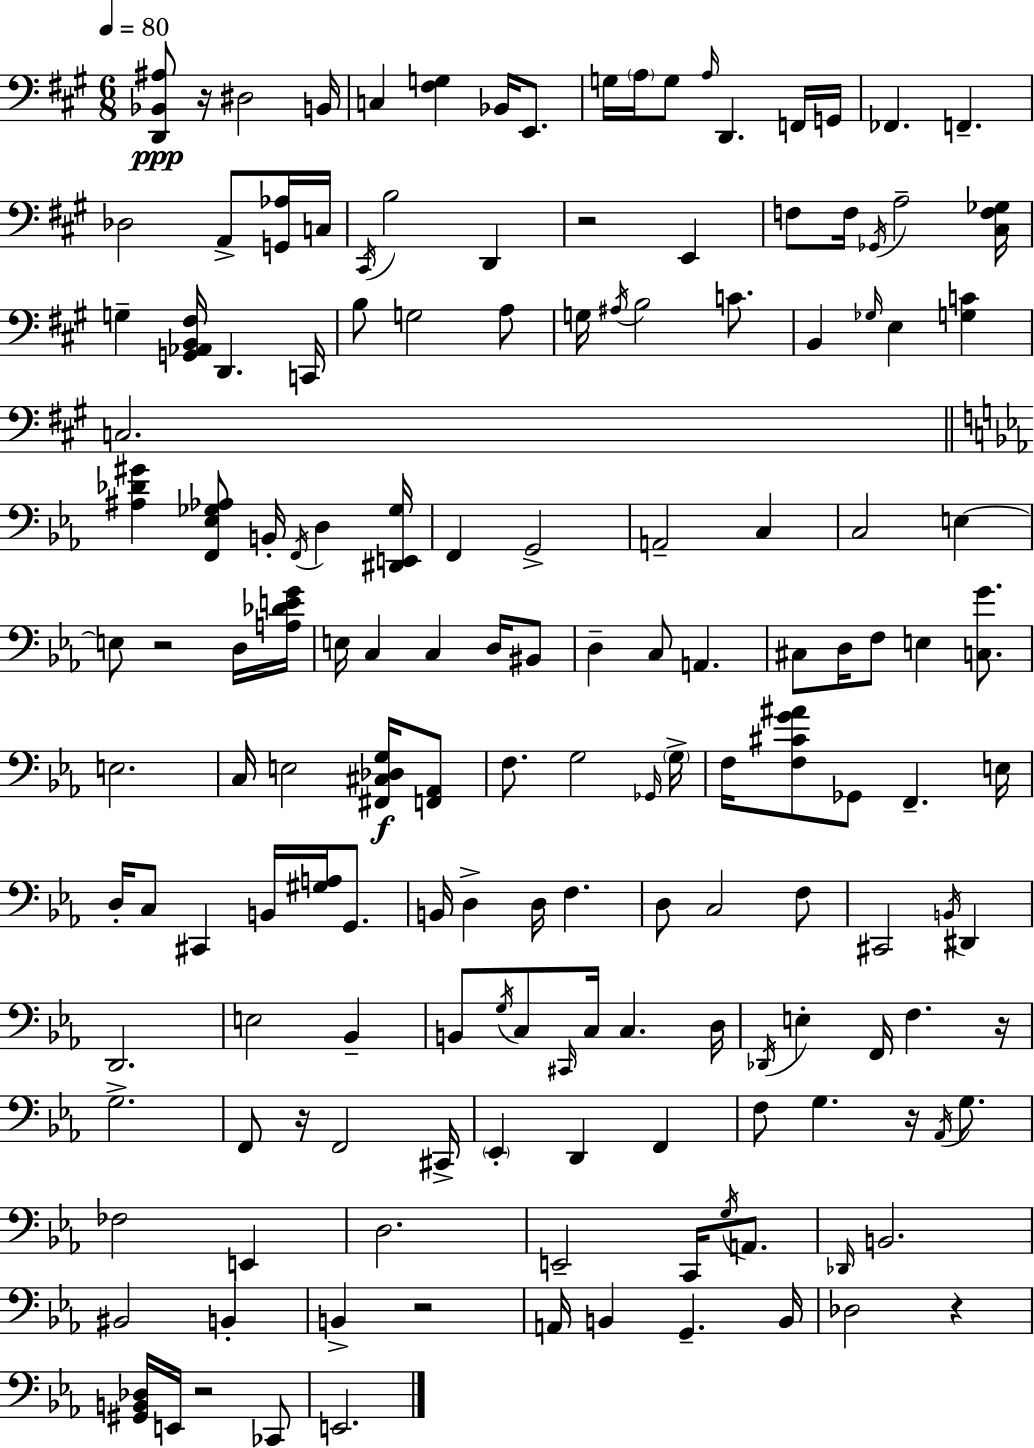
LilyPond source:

{
  \clef bass
  \numericTimeSignature
  \time 6/8
  \key a \major
  \tempo 4 = 80
  <d, bes, ais>8\ppp r16 dis2 b,16 | c4 <fis g>4 bes,16 e,8. | g16 \parenthesize a16 g8 \grace { a16 } d,4. f,16 g,16 | fes,4. f,4.-- | \break des2 a,8-> <g, aes>16 c16 | \acciaccatura { cis,16 } b2 d,4 | r2 e,4 | f8 f16 \acciaccatura { ges,16 } a2-- <cis f ges>16 | \break g4-- <g, aes, b, fis>16 d,4. c,16 | b8 g2 a8 | g16 \acciaccatura { ais16 } b2 c'8. | b,4 \grace { ges16 } e4 <g c'>4 | \break c2. | \bar "||" \break \key c \minor <ais des' gis'>4 <f, ees ges aes>8 b,16-. \acciaccatura { f,16 } d4 <dis, e, ges>16 | f,4 g,2-> | a,2-- c4 | c2 e4~ | \break e8 r2 d16 <a des' e' g'>16 | e16 c4 c4 d16 bis,8 | d4-- c8 a,4. | cis8 d16 f8 e4 <c g'>8. | \break e2. | c16 e2 <fis, cis des g>16\f <f, aes,>8 | f8. g2 \grace { ges,16 } \parenthesize g16-> | f16 <f cis' g' ais'>8 ges,8 f,4.-- e16 | \break d16-. c8 cis,4 b,16 <gis a>16 g,8. | b,16 d4-> d16 f4. | d8 c2 f8 | cis,2 \acciaccatura { b,16 } dis,4 | \break d,2. | e2 bes,4-- | b,8 \acciaccatura { g16 } c8 \grace { cis,16 } c16 c4. d16 | \acciaccatura { des,16 } e4-. f,16 f4. r16 | \break g2.-> | f,8 r16 f,2 cis,16-> | \parenthesize ees,4-. d,4 f,4 | f8 g4. r16 \acciaccatura { aes,16 } g8. | \break fes2 e,4 | d2. | e,2-- c,16 \acciaccatura { g16 } a,8. | \grace { des,16 } b,2. | \break bis,2 b,4-. | b,4-> r2 | a,16 b,4 g,4.-- b,16 | des2 r4 | \break <gis, b, des>16 e,16 r2 ces,8 | e,2. | \bar "|."
}